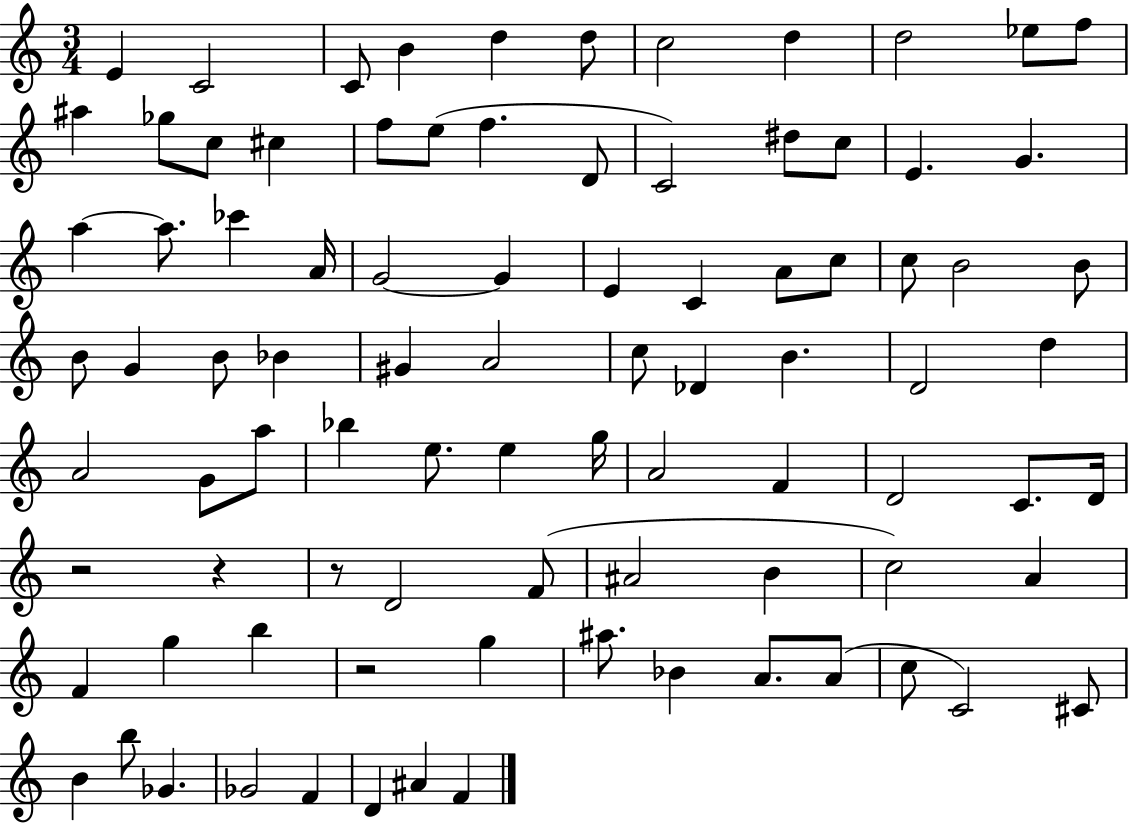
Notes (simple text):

E4/q C4/h C4/e B4/q D5/q D5/e C5/h D5/q D5/h Eb5/e F5/e A#5/q Gb5/e C5/e C#5/q F5/e E5/e F5/q. D4/e C4/h D#5/e C5/e E4/q. G4/q. A5/q A5/e. Cb6/q A4/s G4/h G4/q E4/q C4/q A4/e C5/e C5/e B4/h B4/e B4/e G4/q B4/e Bb4/q G#4/q A4/h C5/e Db4/q B4/q. D4/h D5/q A4/h G4/e A5/e Bb5/q E5/e. E5/q G5/s A4/h F4/q D4/h C4/e. D4/s R/h R/q R/e D4/h F4/e A#4/h B4/q C5/h A4/q F4/q G5/q B5/q R/h G5/q A#5/e. Bb4/q A4/e. A4/e C5/e C4/h C#4/e B4/q B5/e Gb4/q. Gb4/h F4/q D4/q A#4/q F4/q